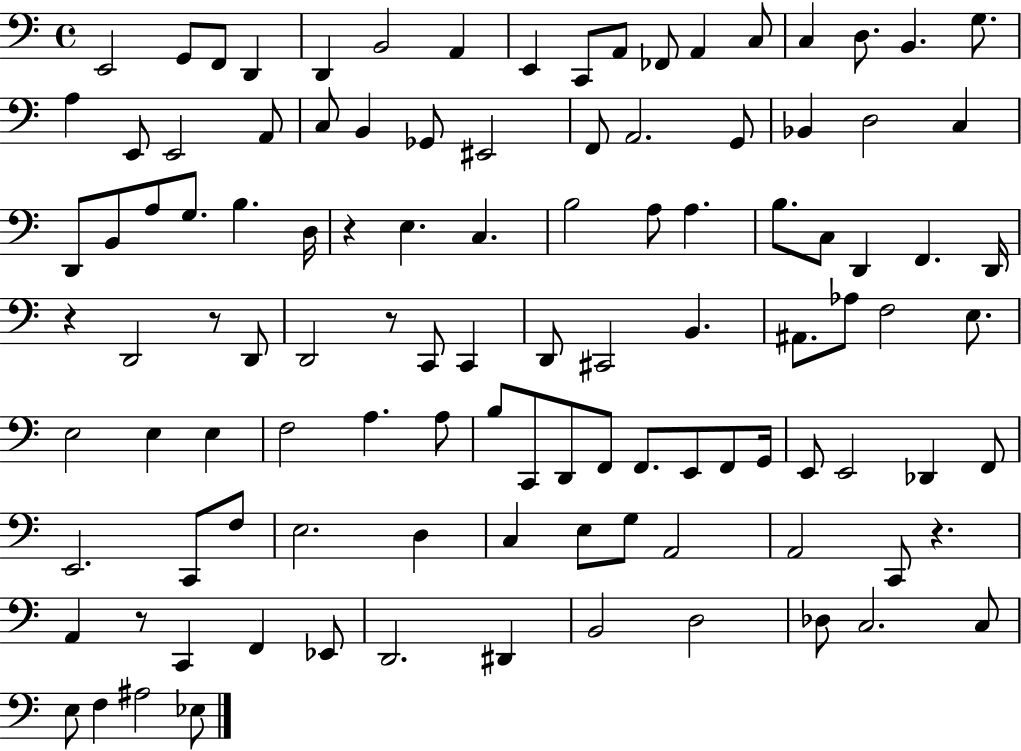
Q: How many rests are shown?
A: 6